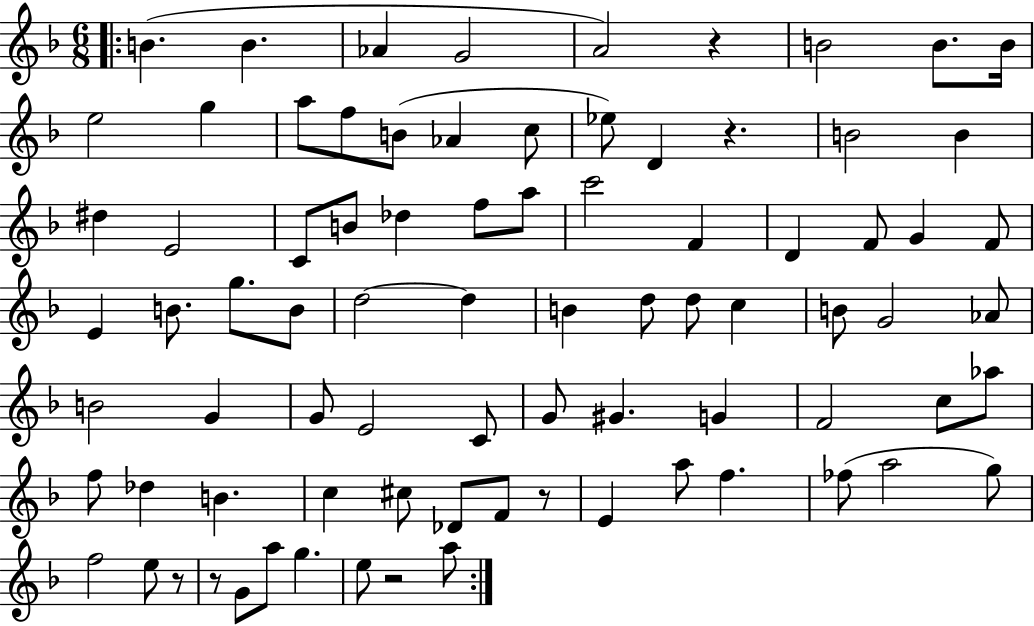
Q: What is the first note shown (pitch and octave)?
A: B4